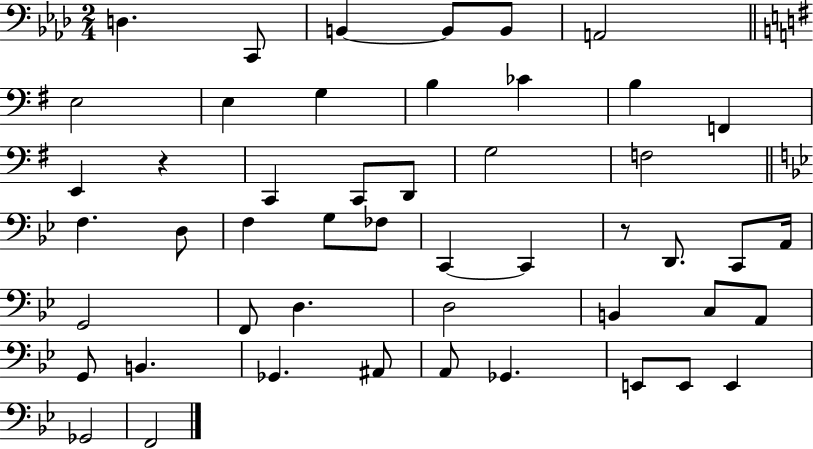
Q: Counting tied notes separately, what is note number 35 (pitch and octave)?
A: C3